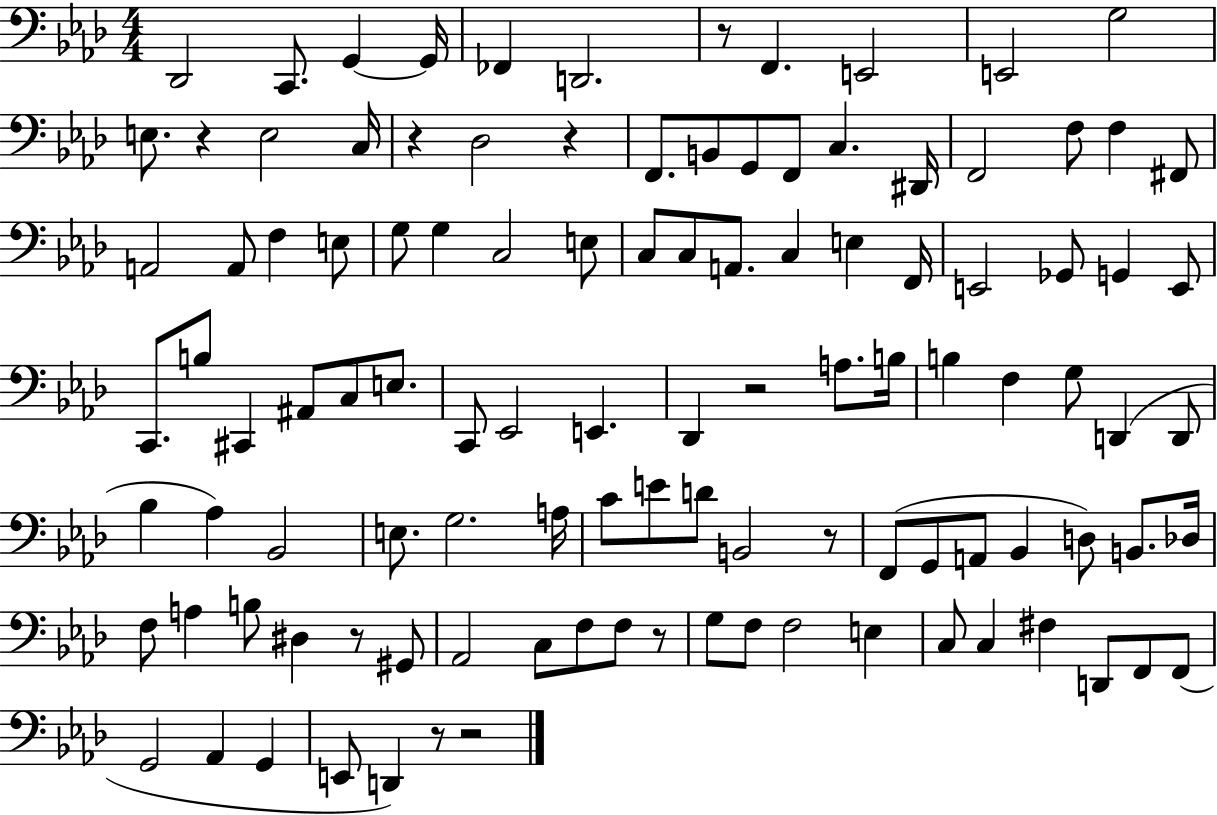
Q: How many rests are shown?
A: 10